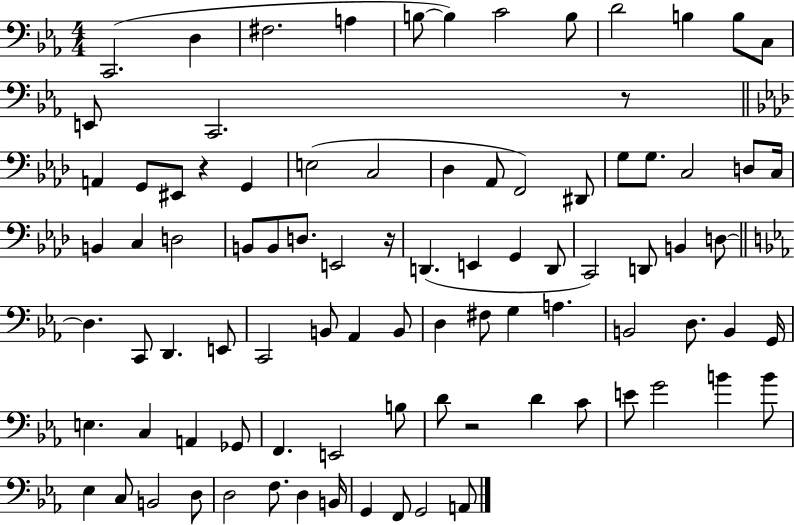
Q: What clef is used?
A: bass